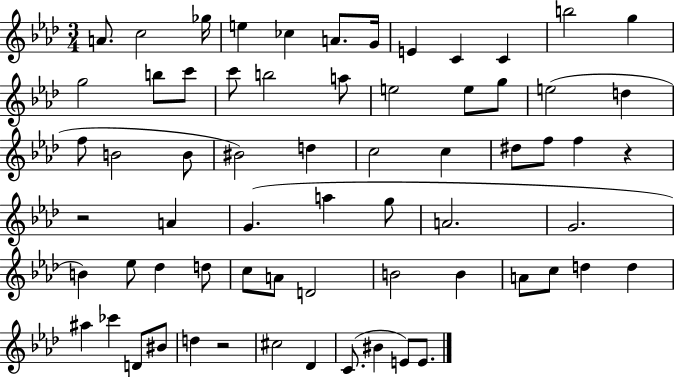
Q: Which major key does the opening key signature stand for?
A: Ab major